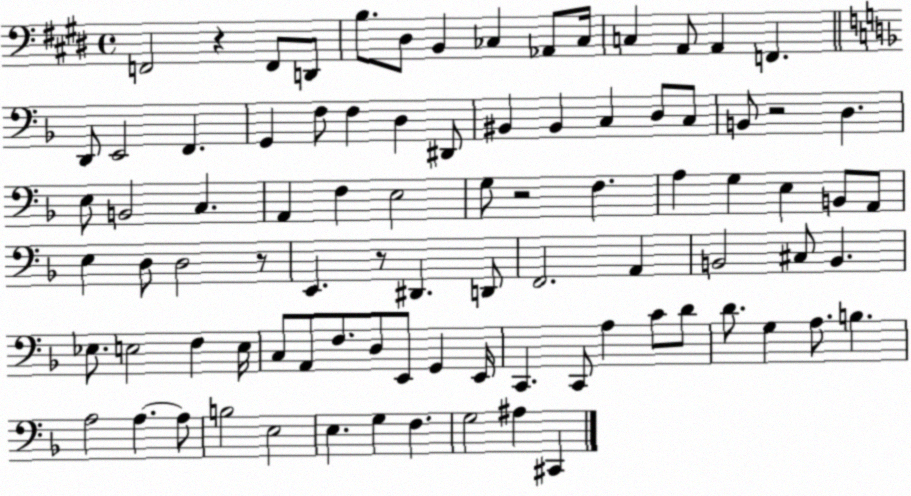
X:1
T:
M:C
L:1/8
K:E clef=bass
=F,,4 z2 =F,, =D,, | B,3/2 D, B,,2 _C,2 _A,, _C,/2 | =C,2 A,, A,,2 =F,,3 ||
K:Dm clef=bass
D,, E,,4 F,,3 | G,,2 F, F,2 D,2 ^D,, | ^B,,2 ^B,,2 C,2 D, C, | =B,, z4 D,3 |
E, =B,,4 C,3 | A,,2 F,2 E,4 | G, z4 F,3 | A,2 G,2 E,2 =B,, A,, |
E,2 D, D,4 z | E,,3 z ^D,,3 =D,, | F,,6 A,,2 | =B,,4 ^C, =B,,3 |
_E,3/2 =E,4 F,2 =E,/2 | C, A,, F,3/2 D, E,, G,,2 E,,/2 | C,,3 C,, A,2 C D | D3/2 G,2 A,3/2 =B,3 |
A,4 A,3- A, | =B,4 E,4 | E,3 G,2 F,3 | G,4 ^A,2 ^C,,2 |]